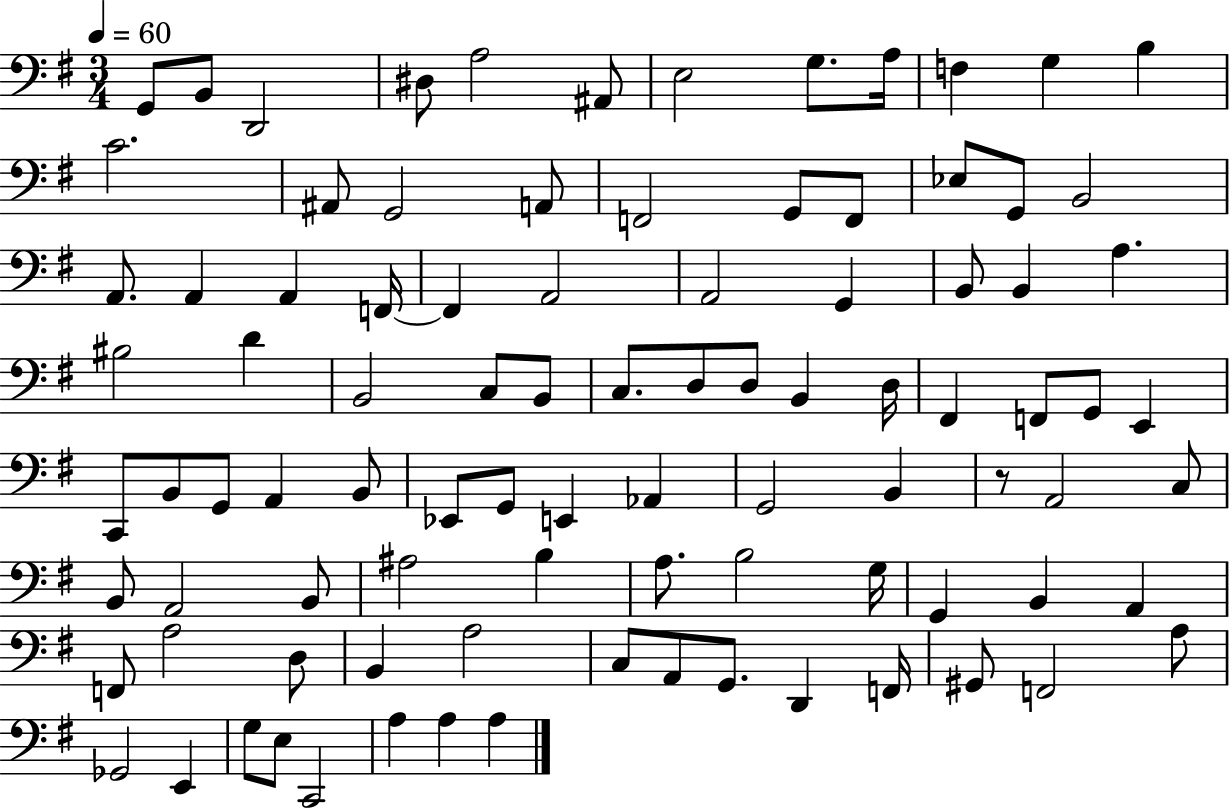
G2/e B2/e D2/h D#3/e A3/h A#2/e E3/h G3/e. A3/s F3/q G3/q B3/q C4/h. A#2/e G2/h A2/e F2/h G2/e F2/e Eb3/e G2/e B2/h A2/e. A2/q A2/q F2/s F2/q A2/h A2/h G2/q B2/e B2/q A3/q. B#3/h D4/q B2/h C3/e B2/e C3/e. D3/e D3/e B2/q D3/s F#2/q F2/e G2/e E2/q C2/e B2/e G2/e A2/q B2/e Eb2/e G2/e E2/q Ab2/q G2/h B2/q R/e A2/h C3/e B2/e A2/h B2/e A#3/h B3/q A3/e. B3/h G3/s G2/q B2/q A2/q F2/e A3/h D3/e B2/q A3/h C3/e A2/e G2/e. D2/q F2/s G#2/e F2/h A3/e Gb2/h E2/q G3/e E3/e C2/h A3/q A3/q A3/q